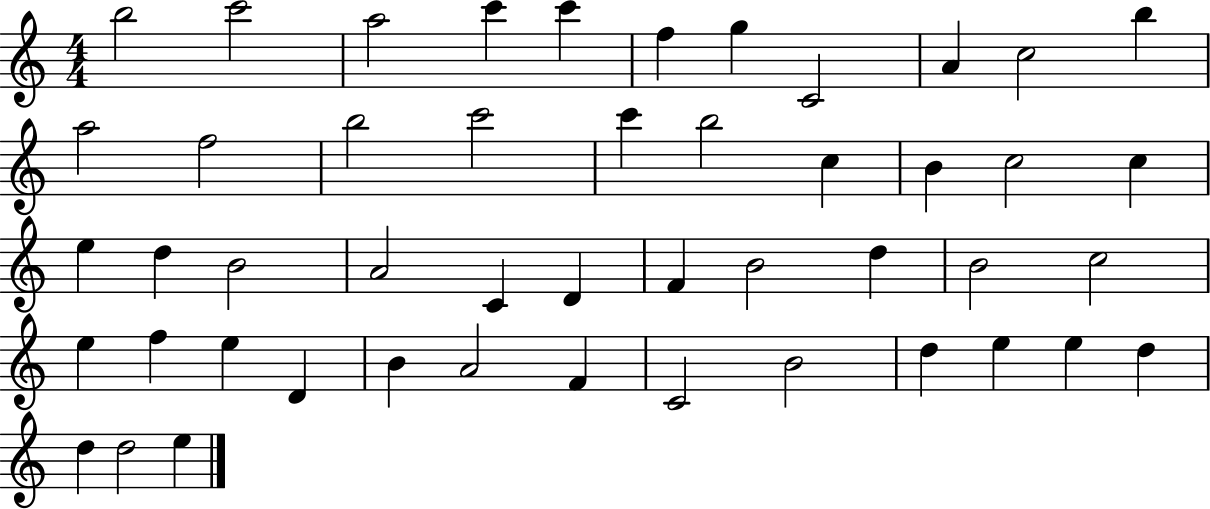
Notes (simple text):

B5/h C6/h A5/h C6/q C6/q F5/q G5/q C4/h A4/q C5/h B5/q A5/h F5/h B5/h C6/h C6/q B5/h C5/q B4/q C5/h C5/q E5/q D5/q B4/h A4/h C4/q D4/q F4/q B4/h D5/q B4/h C5/h E5/q F5/q E5/q D4/q B4/q A4/h F4/q C4/h B4/h D5/q E5/q E5/q D5/q D5/q D5/h E5/q